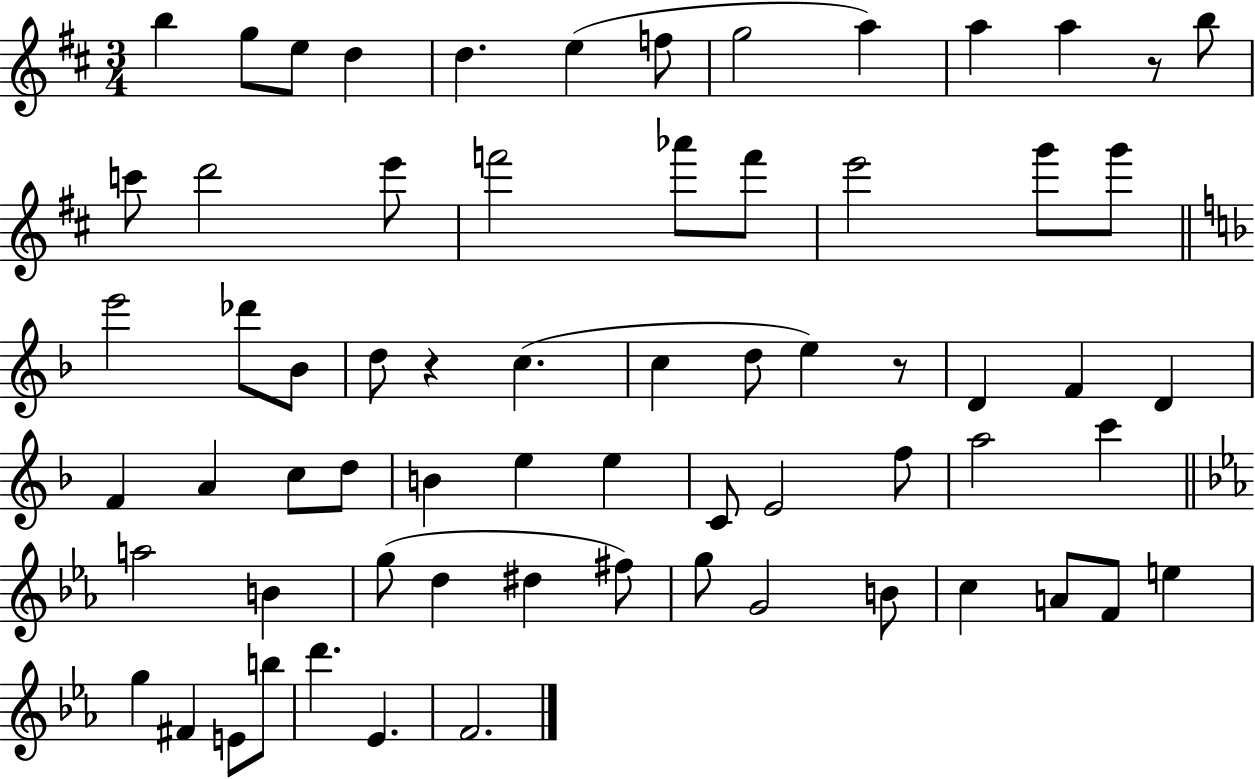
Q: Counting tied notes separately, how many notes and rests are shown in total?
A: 67